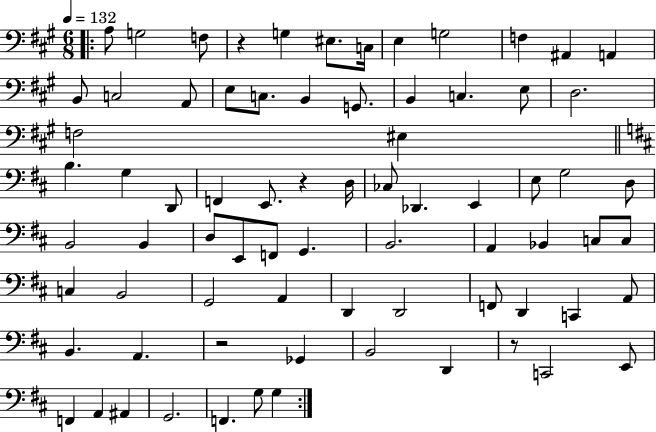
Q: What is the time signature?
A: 6/8